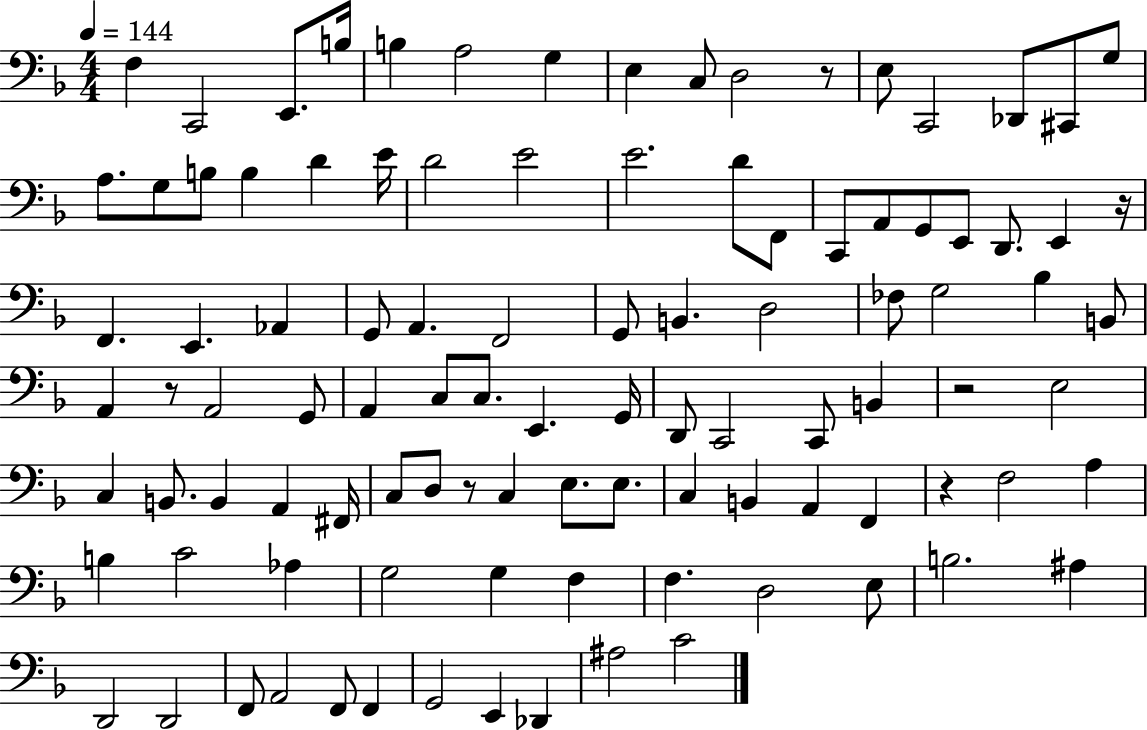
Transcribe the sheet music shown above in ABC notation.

X:1
T:
M:4/4
L:1/8
Q:1/4=144
K:F clef=bass
F,2 C,,4 E,,3/2 =B,/2 | =B,2 A,4 G,2 | E,2 C, D,4 z | E, C,,4 _D,, ^C,, G, |
A,3/2 G, =B, =B,2 D2 E/2 | D4 E4 | E6 D F,, | C,, A,, G,, E,, D,,3/2 E,,2 z/2 |
F,,3 E,,3 _A,,2 | G,, A,,3 F,,4 | G,, =B,,3 D,4 | _F, G,4 B,2 =B,, |
A,,2 z A,,4 G,, | A,,2 C, C,3/2 E,,3 G,,/2 | D,, C,,4 C,, =B,,2 | z4 E,4 |
C,2 =B,,3/2 =B,,2 A,,2 ^F,,/2 | C, D, z C,2 E,3/2 E,3/2 | C,2 =B,,2 A,,2 F,,2 | z2 F,4 A,2 |
=B,2 C4 _A,2 | G,4 G,2 F,2 | F,3 D,4 E, | =B,6 ^A,2 |
D,,4 D,,4 | F,, A,,4 F,, F,,2 | G,,4 E,,2 _D,,2 | ^A,4 C4 |]